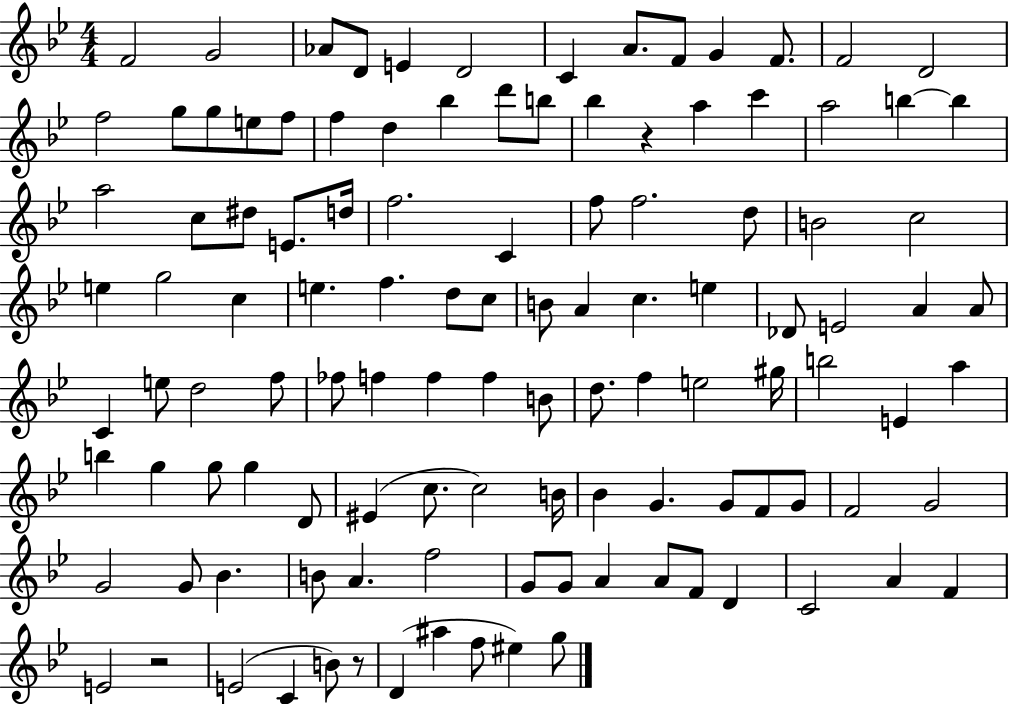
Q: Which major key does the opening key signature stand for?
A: Bb major